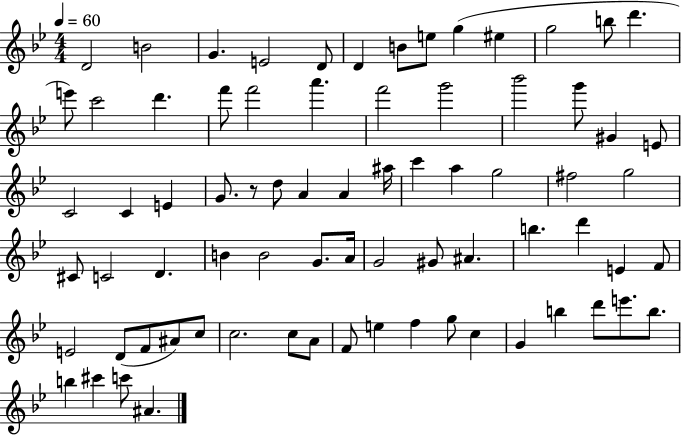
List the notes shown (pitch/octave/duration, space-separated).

D4/h B4/h G4/q. E4/h D4/e D4/q B4/e E5/e G5/q E#5/q G5/h B5/e D6/q. E6/e C6/h D6/q. F6/e F6/h A6/q. F6/h G6/h Bb6/h G6/e G#4/q E4/e C4/h C4/q E4/q G4/e. R/e D5/e A4/q A4/q A#5/s C6/q A5/q G5/h F#5/h G5/h C#4/e C4/h D4/q. B4/q B4/h G4/e. A4/s G4/h G#4/e A#4/q. B5/q. D6/q E4/q F4/e E4/h D4/e F4/e A#4/e C5/e C5/h. C5/e A4/e F4/e E5/q F5/q G5/e C5/q G4/q B5/q D6/e E6/e. B5/e. B5/q C#6/q C6/e A#4/q.